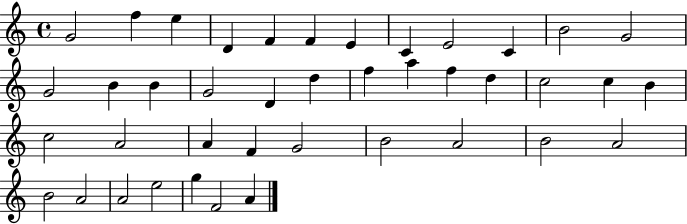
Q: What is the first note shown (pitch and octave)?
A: G4